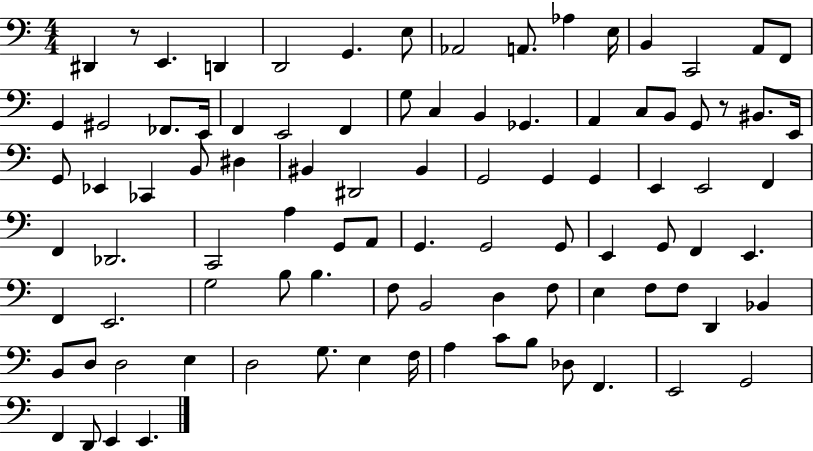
X:1
T:
M:4/4
L:1/8
K:C clef=bass
^D,,2 z E,,3 =D,,2 | D,,4 G,,3 E, | _A,,4 =A,,3/2 _A,2 E,/2 | B,,2 C,,4 A,, F,, |
G,,2 ^G,,4 _F,,3/2 E,,/2 | F,,2 E,,4 F,,2 | G, C,2 B,,2 _G,,3 | A,,2 C, B,, G,, z ^B,,3/2 E,,/2 |
G,, _E,,2 _C,,2 B,, ^D,2 | ^B,,2 ^D,,4 ^B,,2 | G,,4 G,,2 G,,2 | E,,2 E,,4 F,,2 |
F,,2 _D,,6 | C,,4 A,2 G,, A,, | G,,3 G,,4 G,, | E,,2 G,, F,,2 E,,3 |
F,,2 E,,6 | G,4 B, B,3 | F, B,,4 D,2 F, | E,2 F, F, D,,2 _B,,2 |
B,, D, D,4 E,2 | D,4 G,3/2 E,2 F,/2 | A,2 C B, _D, F,,3 | E,,4 G,,4 |
F,,2 D,, E,,2 E,,3 |]